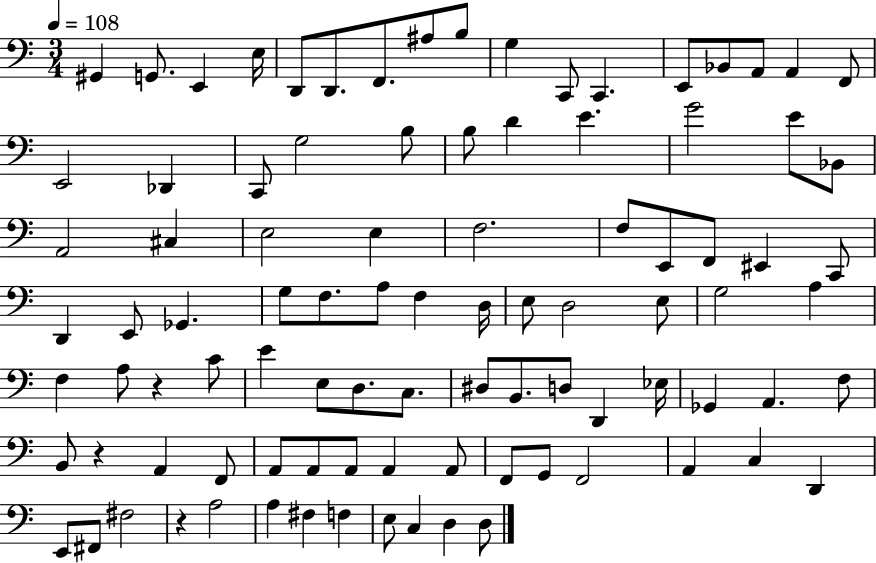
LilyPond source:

{
  \clef bass
  \numericTimeSignature
  \time 3/4
  \key c \major
  \tempo 4 = 108
  gis,4 g,8. e,4 e16 | d,8 d,8. f,8. ais8 b8 | g4 c,8 c,4. | e,8 bes,8 a,8 a,4 f,8 | \break e,2 des,4 | c,8 g2 b8 | b8 d'4 e'4. | g'2 e'8 bes,8 | \break a,2 cis4 | e2 e4 | f2. | f8 e,8 f,8 eis,4 c,8 | \break d,4 e,8 ges,4. | g8 f8. a8 f4 d16 | e8 d2 e8 | g2 a4 | \break f4 a8 r4 c'8 | e'4 e8 d8. c8. | dis8 b,8. d8 d,4 ees16 | ges,4 a,4. f8 | \break b,8 r4 a,4 f,8 | a,8 a,8 a,8 a,4 a,8 | f,8 g,8 f,2 | a,4 c4 d,4 | \break e,8 fis,8 fis2 | r4 a2 | a4 fis4 f4 | e8 c4 d4 d8 | \break \bar "|."
}